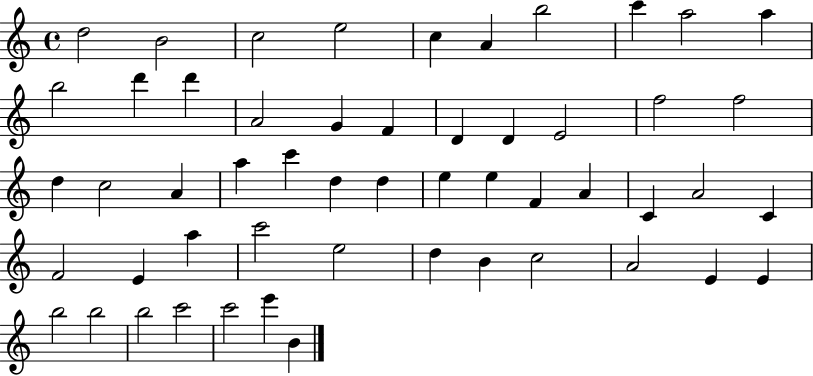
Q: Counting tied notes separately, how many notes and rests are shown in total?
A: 53